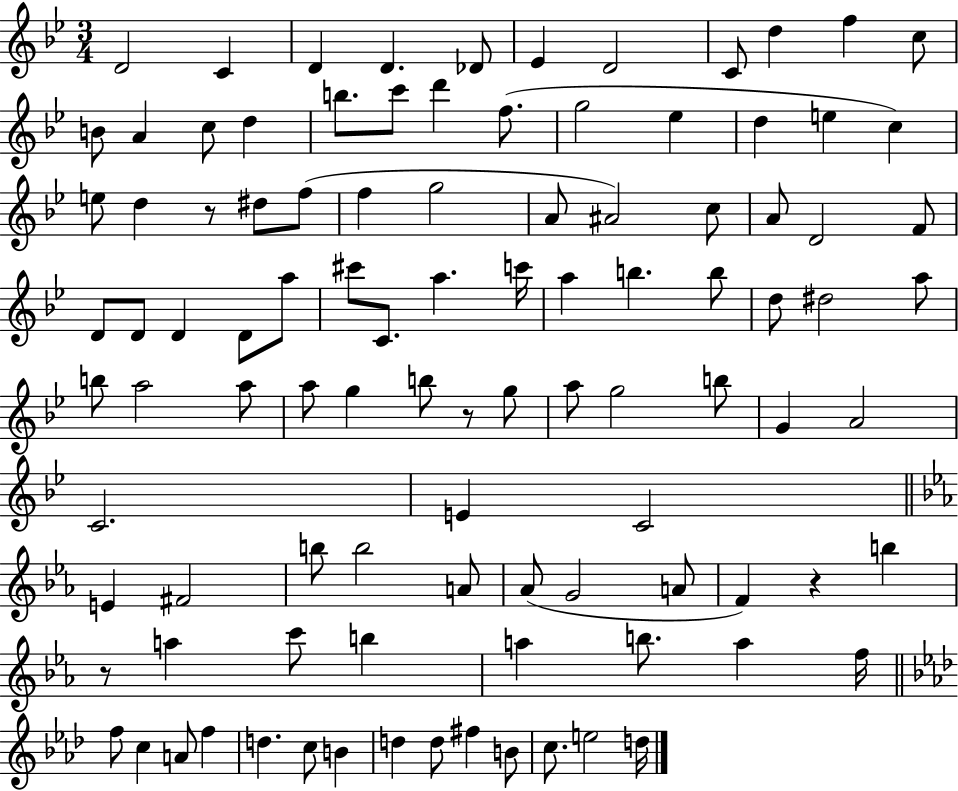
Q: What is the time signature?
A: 3/4